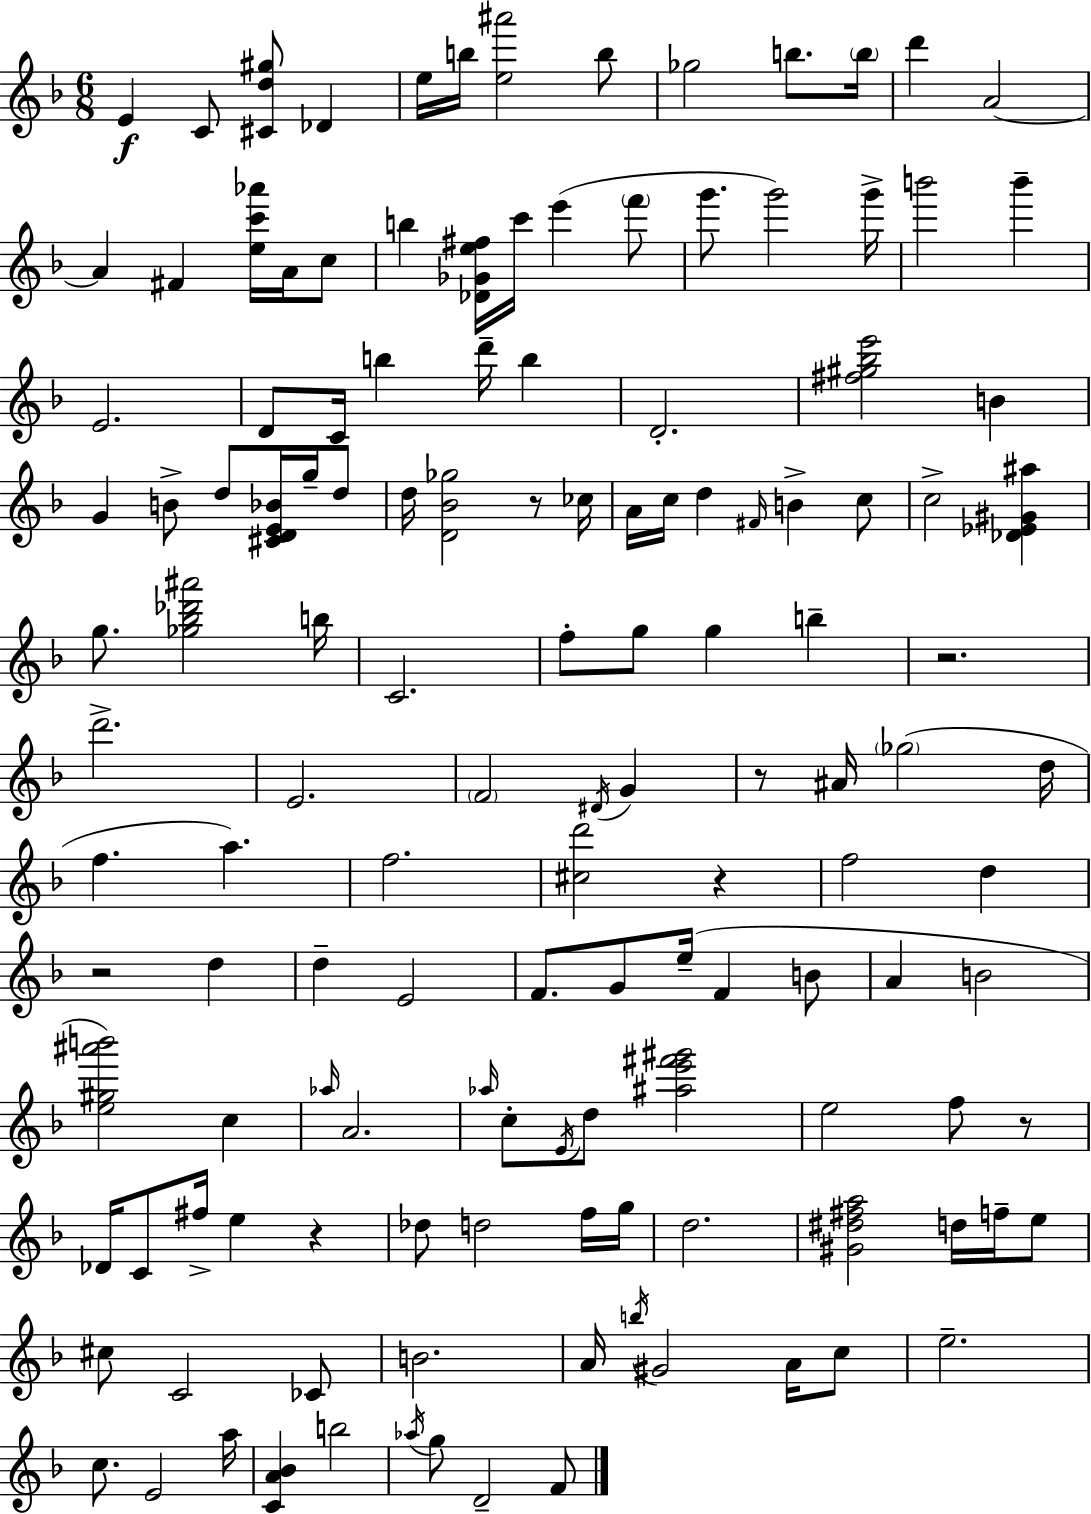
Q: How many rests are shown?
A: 7